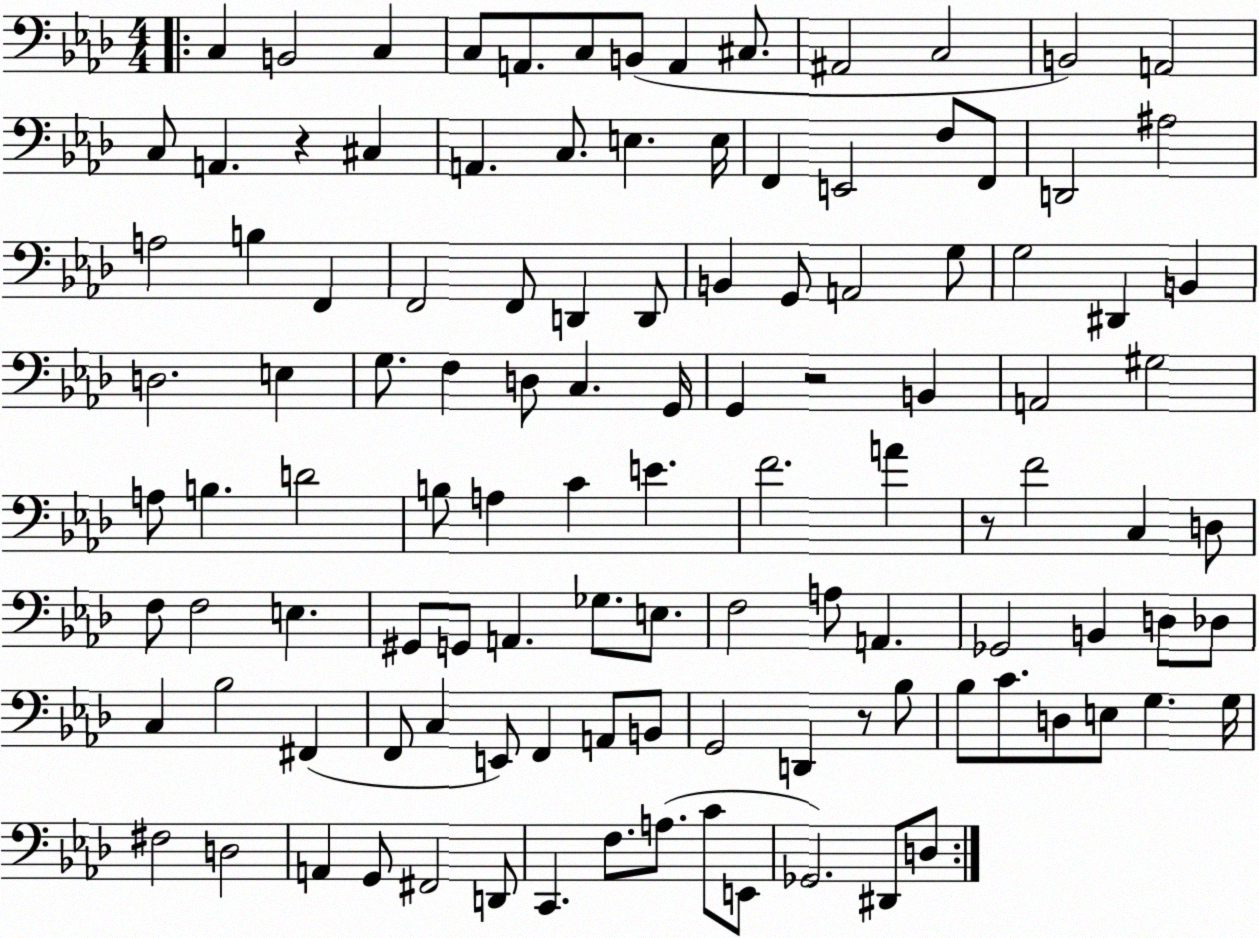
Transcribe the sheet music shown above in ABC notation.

X:1
T:
M:4/4
L:1/8
K:Ab clef=bass
|: C,2 =B,,4 C,2 | C, =A,,3/2 C, (=B,, =A,,2 ^C,3/2 | ^A,,4 C,4 | =B,,4) =A,,4 |
C, =A,,3 z2 ^C,2 | =A,,3 C,3/2 =E,3 =E,/2 | F,,2 =E,,4 F, F,, | =D,,4 ^A,4 |
=A,4 =B,2 F,,2 | F,,4 F,, =D,,2 =D,, | =B,,2 G,, =A,,4 G, | G,4 ^D,,2 =B,,2 |
=D,6 =E,2 | G,3/2 F,2 =D, C,3 G,,/2 | G,,2 z4 =B,,2 | =A,,4 ^G,4 |
=A, =B,3 =D4 | =B, =A,2 C2 =E3 | F6 =A2 | z F4 C,2 =D, |
F, F,4 =E,3 | ^G,, =G,, =A,,3 _G,3/2 =E,3/2 | F,4 =A, =A,,3 | _G,,4 =B,,2 =D, _D, |
C,2 B,4 (^F,,2 | F,, C,2 =E,,) F,,2 =A,, =B,, | G,,4 =D,,2 z B, | B, C3/2 =D, =E, G,3 G,/2 |
^F,4 =D,4 | =A,,2 G,, ^F,,4 =D,, | C,,3 F,3/2 (=A,3/2 C =E,, | _G,,6) ^D,, =D, :|